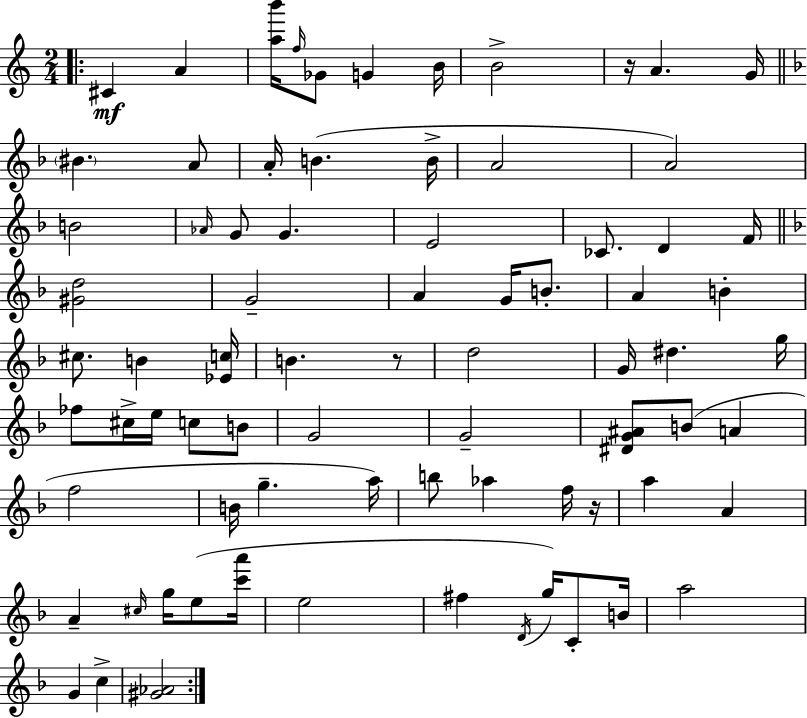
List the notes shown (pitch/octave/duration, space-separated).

C#4/q A4/q [A5,B6]/s {F5/s} Gb4/e G4/q B4/s B4/h R/s A4/q. G4/s B#4/q. A4/e A4/s B4/q. B4/s A4/h A4/h B4/h {Ab4/s} G4/e G4/q. E4/h Cb4/e. D4/q F4/s [G#4,D5]/h G4/h A4/q G4/s B4/e. A4/q B4/q C#5/e. B4/q [Eb4,C5]/s B4/q. R/e D5/h G4/s D#5/q. G5/s Fb5/e C#5/s E5/s C5/e B4/e G4/h G4/h [D#4,G4,A#4]/e B4/e A4/q F5/h B4/s G5/q. A5/s B5/e Ab5/q F5/s R/s A5/q A4/q A4/q {C#5/s} G5/s E5/e [C6,A6]/s E5/h F#5/q {D4/s} G5/s C4/e B4/s A5/h G4/q C5/q [G#4,Ab4]/h